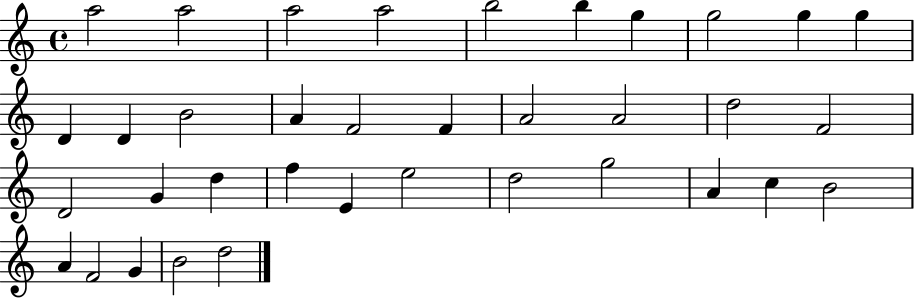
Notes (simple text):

A5/h A5/h A5/h A5/h B5/h B5/q G5/q G5/h G5/q G5/q D4/q D4/q B4/h A4/q F4/h F4/q A4/h A4/h D5/h F4/h D4/h G4/q D5/q F5/q E4/q E5/h D5/h G5/h A4/q C5/q B4/h A4/q F4/h G4/q B4/h D5/h